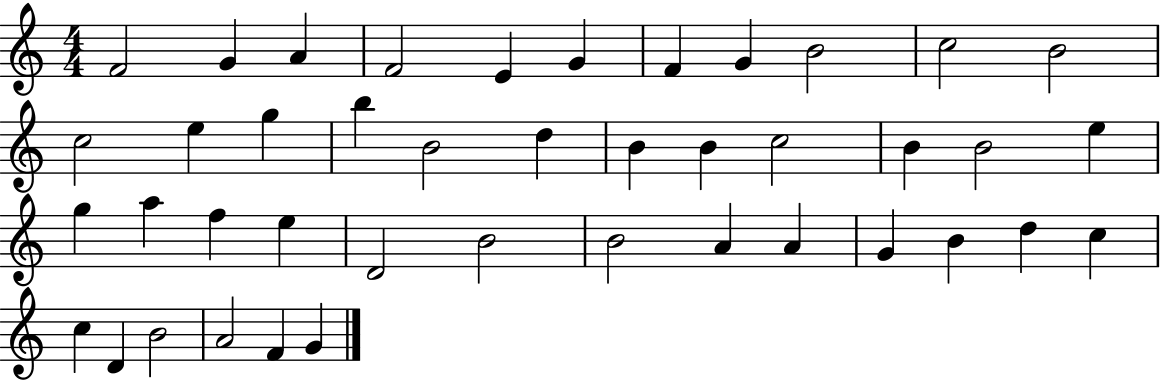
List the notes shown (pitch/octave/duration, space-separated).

F4/h G4/q A4/q F4/h E4/q G4/q F4/q G4/q B4/h C5/h B4/h C5/h E5/q G5/q B5/q B4/h D5/q B4/q B4/q C5/h B4/q B4/h E5/q G5/q A5/q F5/q E5/q D4/h B4/h B4/h A4/q A4/q G4/q B4/q D5/q C5/q C5/q D4/q B4/h A4/h F4/q G4/q